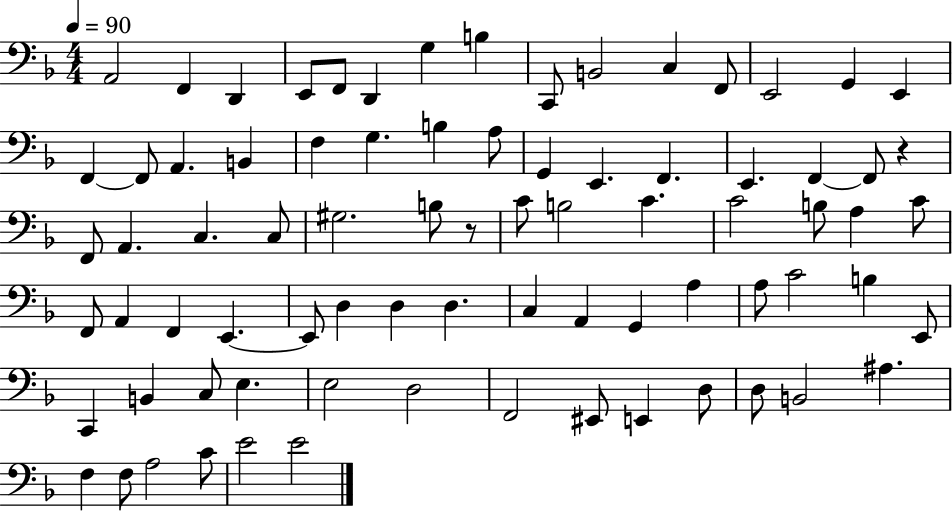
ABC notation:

X:1
T:
M:4/4
L:1/8
Q:1/4=90
K:F clef=bass
A,,4 F,,2 D,,2 | E,, F,, D,,2 G,2 =B,2 | C,, =B,,4 C,2 F,, | E,,4 G,,2 E,,2 |
F,,2- F,, A,,3 =B,,2 | F,2 G,3 =B,2 A, | G,,2 E,,3 F,,3 | E,,3 F,,2- F,, z2 |
F,, A,,3 C,3 C, | ^G,6 =B, z | C =B,4 C3 | C4 =B, A,2 C |
F,, A,,2 F,,2 E,,3- | E,, D,2 D,2 D,3 | C,2 A,,2 G,,2 A,2 | A, C4 =B,2 E,, |
C,,2 =B,,2 C, E,3 | E,4 D,4 | F,,4 ^E,, =E,,2 D, | D, =B,,4 ^A,3 |
F,2 F, A,4 C | E4 E4 |]